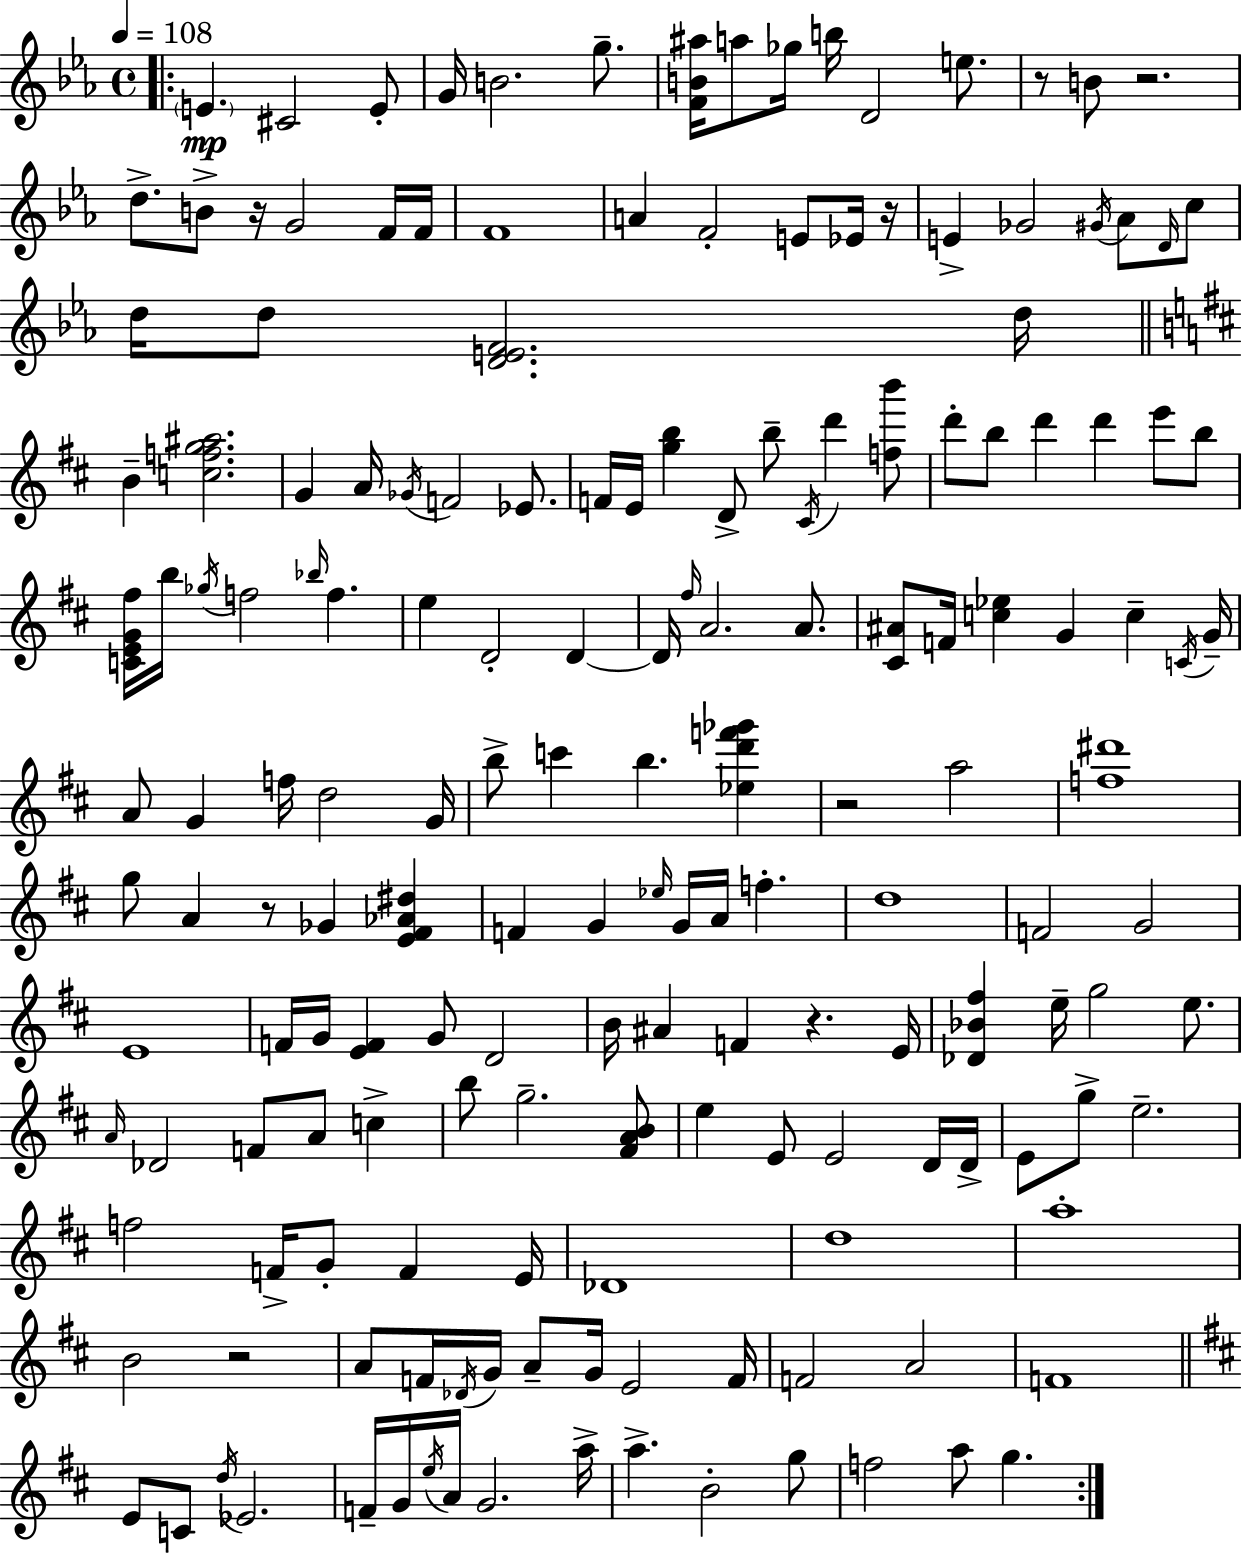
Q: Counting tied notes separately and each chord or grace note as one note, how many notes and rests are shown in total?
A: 172